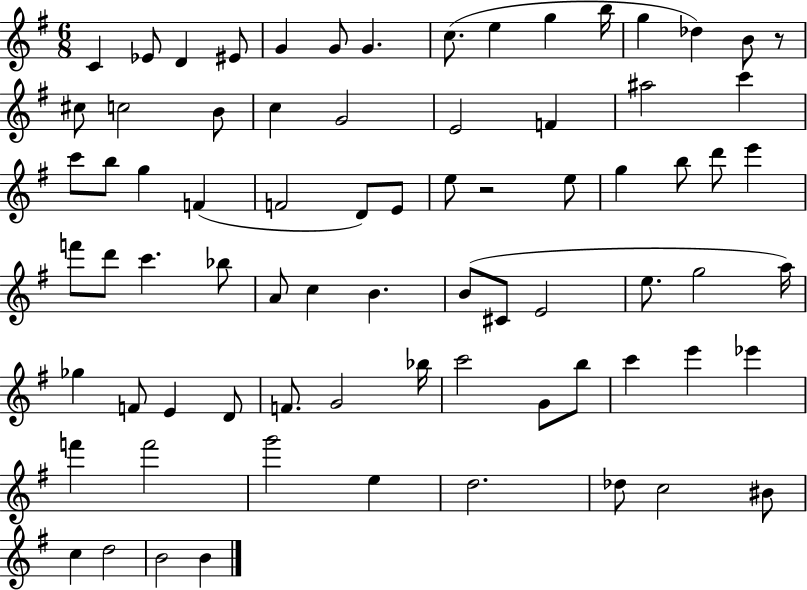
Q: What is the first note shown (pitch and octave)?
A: C4